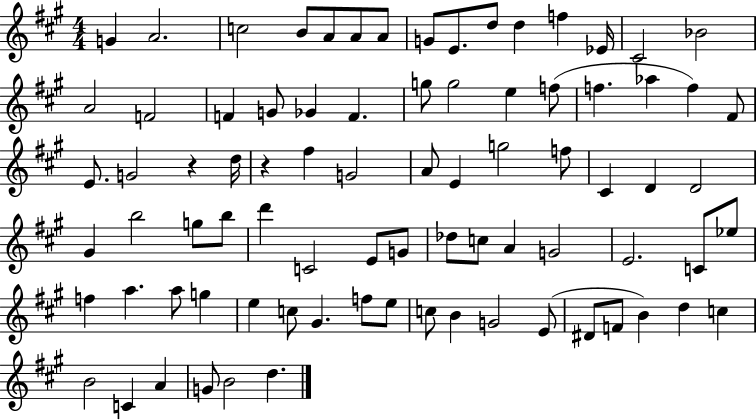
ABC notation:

X:1
T:
M:4/4
L:1/8
K:A
=G2 A6 | =c4 B A A A | =G E3/2 d d2 =f2 _E/2 | C4 _B4 |
A4 =F4 | =F2 =G _G2 =F3 | =g =g4 e2 (=f | =f3 _a2 =f2) ^F |
E3/2 =G4 z2 d/2 | z2 f2 =G4 | A E2 =g4 =f | C2 D2 D4 |
G2 b4 =g b | d'2 =C4 E =G | _d =c A2 =G4 | E6 =C _e |
=f2 a3 a =g2 | e2 =c G3 =f e | =c B2 =G4 (E | ^D =F B2) =d2 =c2 |
B4 =C2 A2 | =G B4 d3 |]